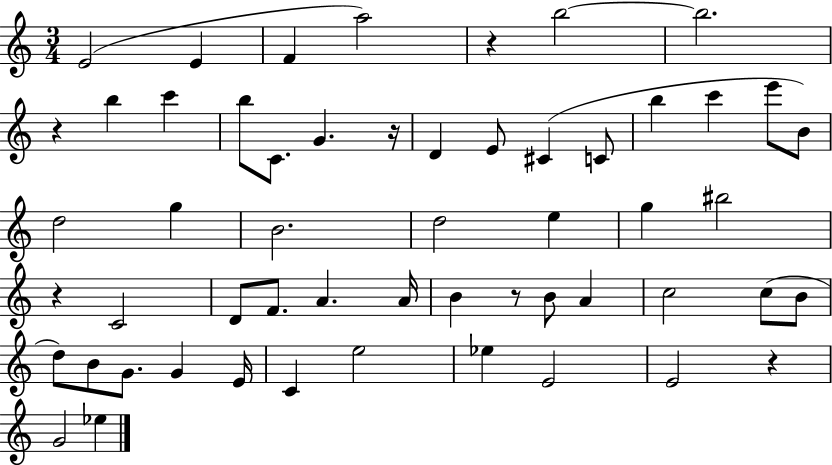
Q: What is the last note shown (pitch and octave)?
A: Eb5